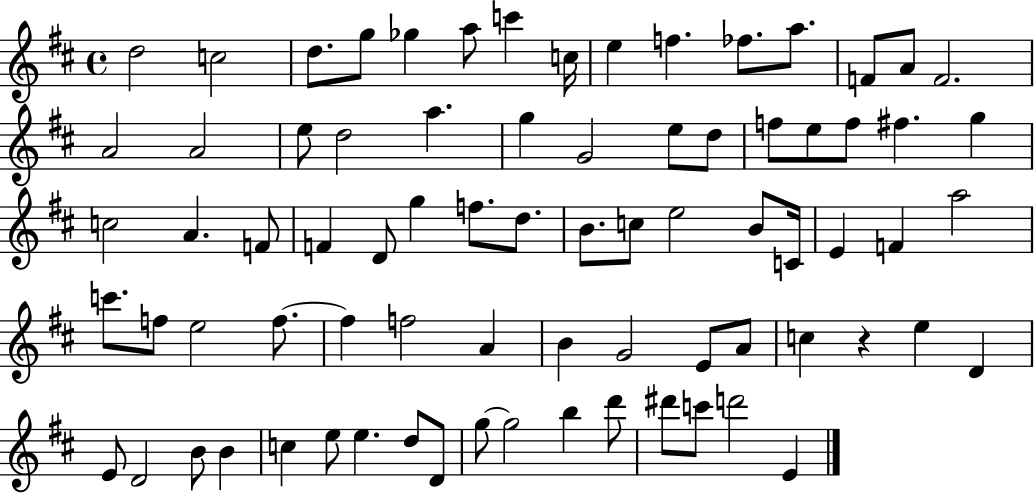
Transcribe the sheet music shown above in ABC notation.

X:1
T:
M:C
L:1/8
K:D
d4 =c4 | d3/2 g _g2 a =c'2 =c/2 | e2 =f3 _f3/2 a3/2 | =F A =F6 |
A4 A4 | e d4 a3 | g2 G4 e d | =f e =f ^f3 g2 |
=c4 A3 =F | =F2 D g2 =f3/2 d3/2 | B3/2 =c e4 B =C/2 | E2 =F2 a4 |
=c'3/2 =f e4 =f3/2- | =f2 =f4 A2 | B2 G4 E A | =c2 z2 e2 D2 |
E D4 B B2 | =c2 e e3 d D | g- g4 b2 d' | ^d' =c' =d'4 E2 |]